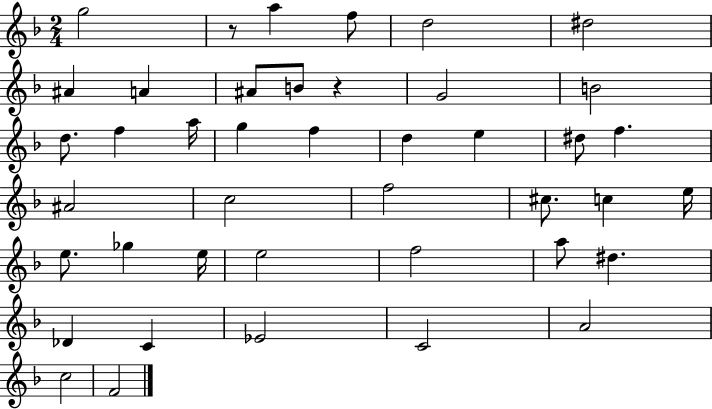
X:1
T:
M:2/4
L:1/8
K:F
g4 | z a2 f | d4 | ^d4 |
^A2 =A2 | ^A =B z2 | G4 | =B4 |
d3/2 f2 a/2 | g2 f2 | d2 e2 | ^d f3 |
^A4 | c4 | f4 | ^c3/2 =c2 e/2 |
e3/2 _g2 e/2 | e4 | f4 | a ^d3 |
_D2 C2 | _E4 | C4 | A4 |
c4 | F4 |]